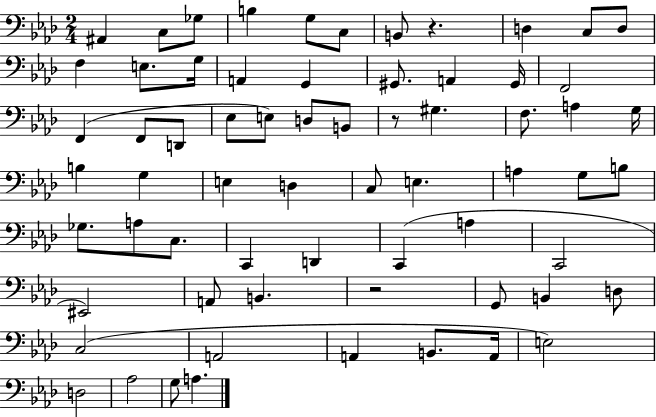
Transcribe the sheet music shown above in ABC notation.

X:1
T:
M:2/4
L:1/8
K:Ab clef=bass
^A,,2 C, _G, | =B,2 G, C, | =B,, z3 | =D,2 C, =D, |
F,2 =E,3/2 G,/2 | =A,,2 G,,2 | ^G,,3/2 =A,,2 ^G,,/2 | F,,4 |
(F,,2 F,, =D,, | E, =E,) =D, =B,, | z ^G,3 | F,3/2 =A,2 G,/2 |
=B,2 G,2 | =E,2 =D,2 | C, =E,3 | =A,2 G, =B, |
_G,3/2 =A, C,3/2 | C,,2 =D,,2 | (C,,2 =A,2 | C,,4 |
^E,,4) | =A,, =B,,3 | z4 | G,, =B,,2 =D, |
(C,4 | =A,,4 | =A,,2 =B,,3/2 =A,,/2 | =E,4) |
=D,4 | A,4 | G, =A,3 |]